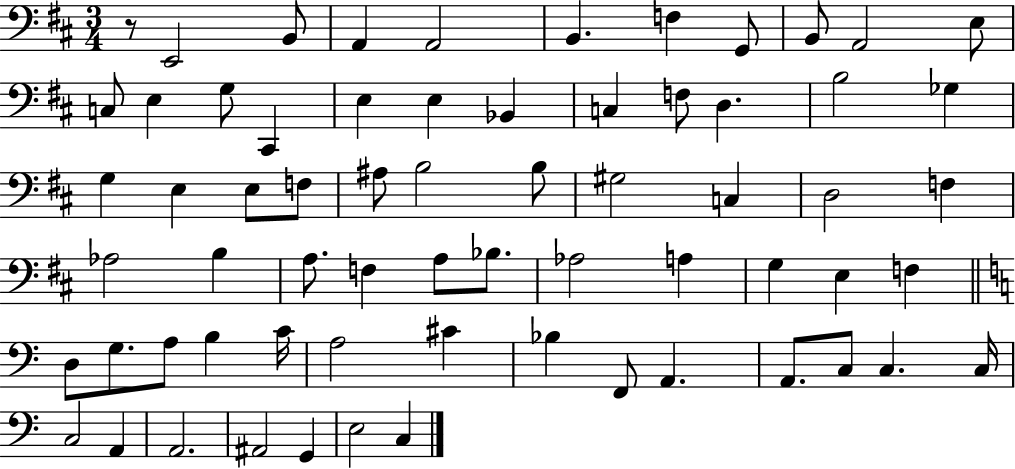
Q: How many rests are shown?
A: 1